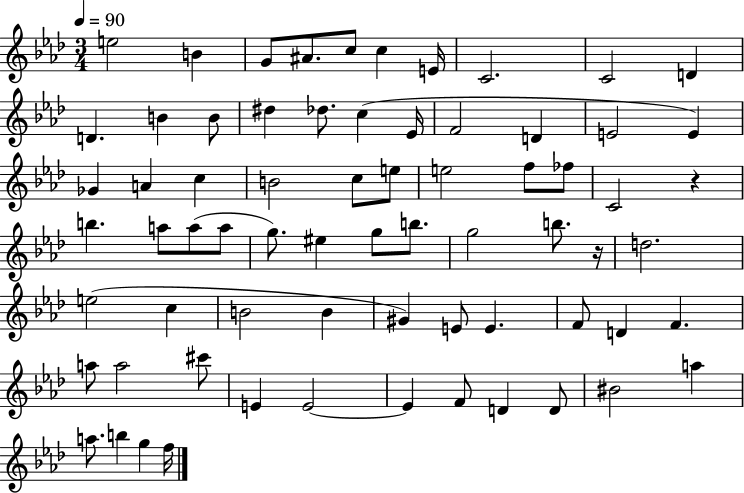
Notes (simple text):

E5/h B4/q G4/e A#4/e. C5/e C5/q E4/s C4/h. C4/h D4/q D4/q. B4/q B4/e D#5/q Db5/e. C5/q Eb4/s F4/h D4/q E4/h E4/q Gb4/q A4/q C5/q B4/h C5/e E5/e E5/h F5/e Fb5/e C4/h R/q B5/q. A5/e A5/e A5/e G5/e. E#5/q G5/e B5/e. G5/h B5/e. R/s D5/h. E5/h C5/q B4/h B4/q G#4/q E4/e E4/q. F4/e D4/q F4/q. A5/e A5/h C#6/e E4/q E4/h E4/q F4/e D4/q D4/e B#4/h A5/q A5/e. B5/q G5/q F5/s